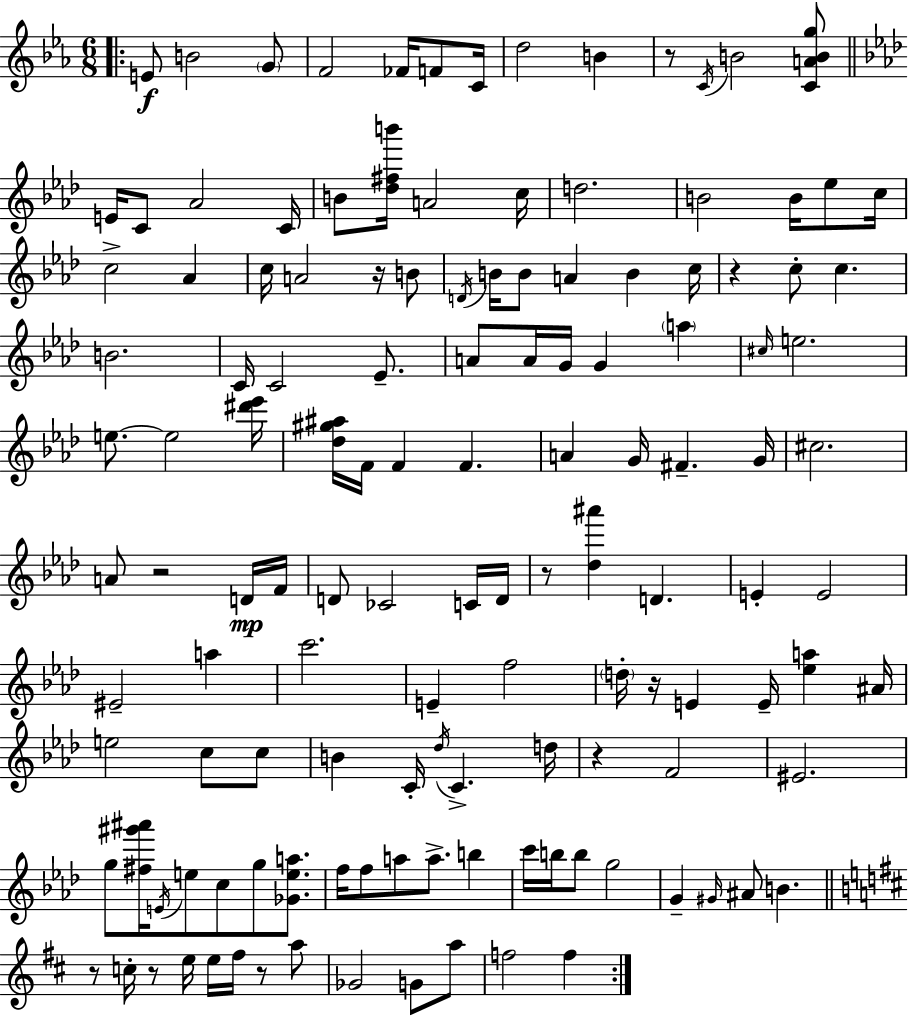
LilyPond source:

{
  \clef treble
  \numericTimeSignature
  \time 6/8
  \key c \minor
  \repeat volta 2 { \bar ".|:" e'8\f b'2 \parenthesize g'8 | f'2 fes'16 f'8 c'16 | d''2 b'4 | r8 \acciaccatura { c'16 } b'2 <c' a' b' g''>8 | \break \bar "||" \break \key aes \major e'16 c'8 aes'2 c'16 | b'8 <des'' fis'' b'''>16 a'2 c''16 | d''2. | b'2 b'16 ees''8 c''16 | \break c''2-> aes'4 | c''16 a'2 r16 b'8 | \acciaccatura { d'16 } b'16 b'8 a'4 b'4 c''16 | r4 c''8-. c''4. | \break b'2. | c'16 c'2 ees'8.-- | a'8 a'16 g'16 g'4 \parenthesize a''4 | \grace { cis''16 } e''2. | \break e''8.~ e''2 <dis''' ees'''>16 | <des'' gis'' ais''>16 f'16 f'4 f'4. | a'4 g'16 fis'4.-- g'16 | cis''2. | \break a'8 r2 d'16\mp f'16 | d'8 ces'2 c'16 d'16 | r8 <des'' ais'''>4 d'4. | e'4-. e'2 | \break eis'2-- a''4 | c'''2. | e'4-- f''2 | \parenthesize d''16-. r16 e'4 e'16-- <ees'' a''>4 ais'16 | \break e''2 c''8 c''8 | b'4 c'16-. \acciaccatura { des''16 } c'4.-> d''16 | r4 f'2 | eis'2. | \break g''8 <fis'' gis''' ais'''>16 \acciaccatura { e'16 } e''8 c''8 g''8 <ges' e'' a''>8. | f''16 f''8 a''8 a''8.-> b''4 | c'''16 b''16 b''8 g''2 | g'4-- \grace { gis'16 } ais'8 b'4. | \break \bar "||" \break \key d \major r8 c''16-. r8 e''16 e''16 fis''16 r8 a''8 | ges'2 g'8 a''8 | f''2 f''4 | }
}